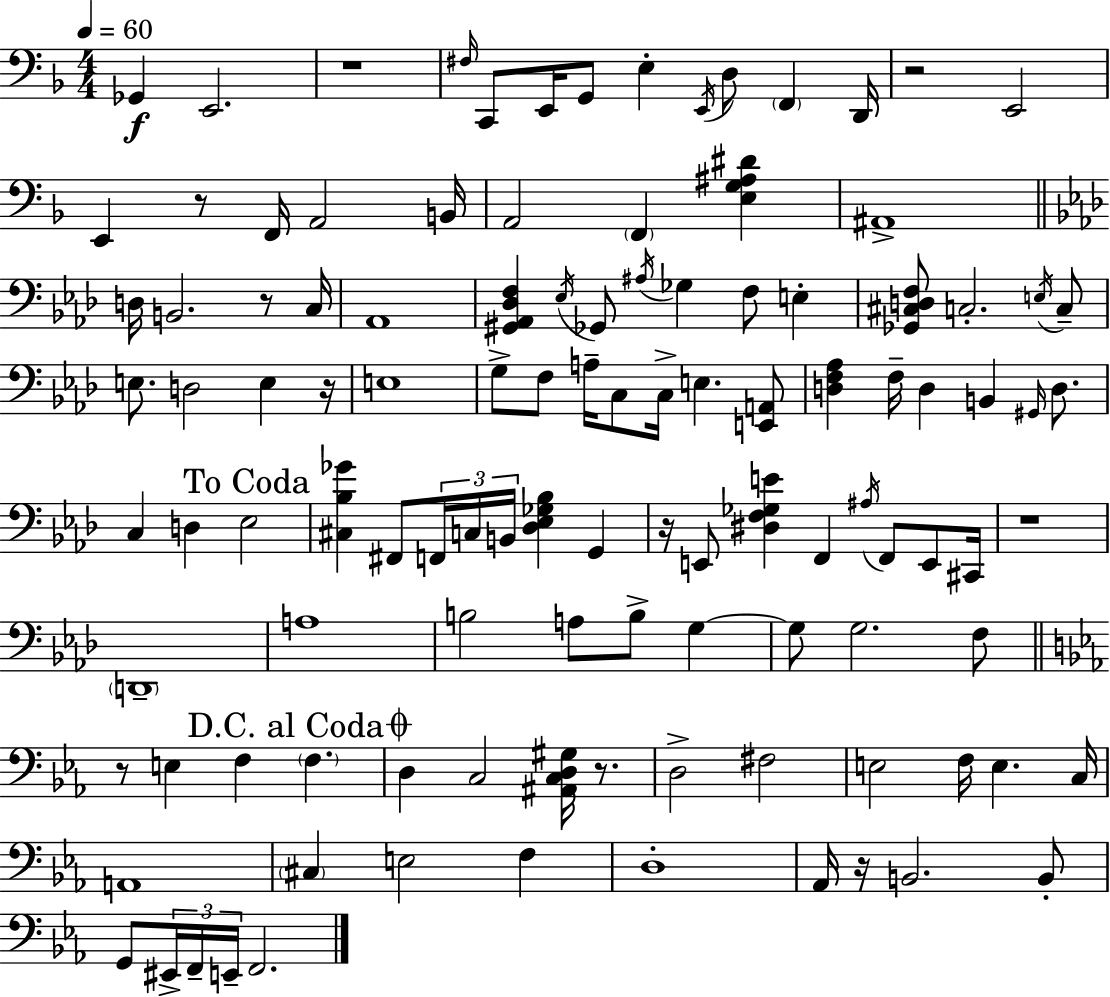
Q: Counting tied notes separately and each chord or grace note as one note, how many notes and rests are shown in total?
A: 113